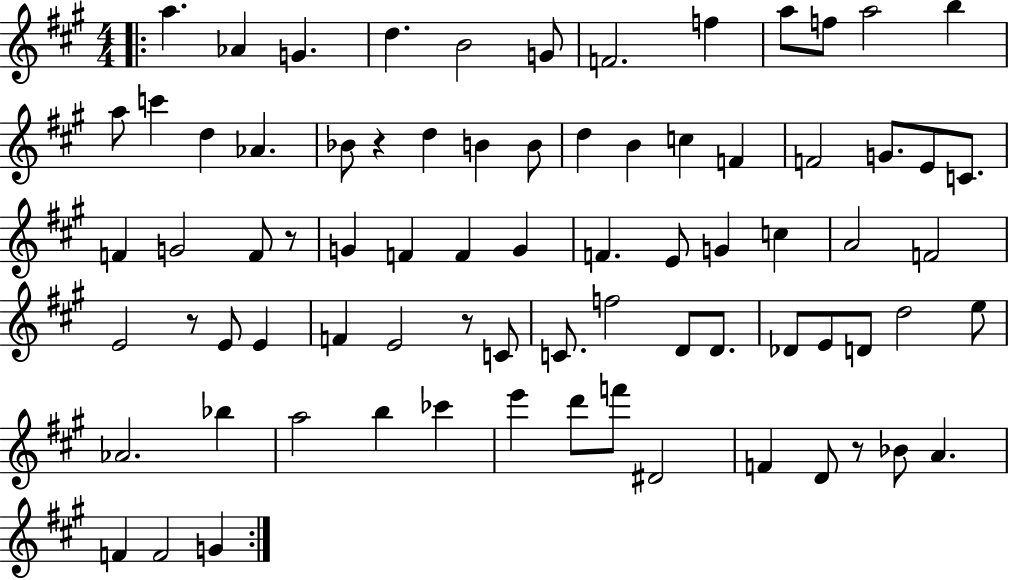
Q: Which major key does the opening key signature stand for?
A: A major